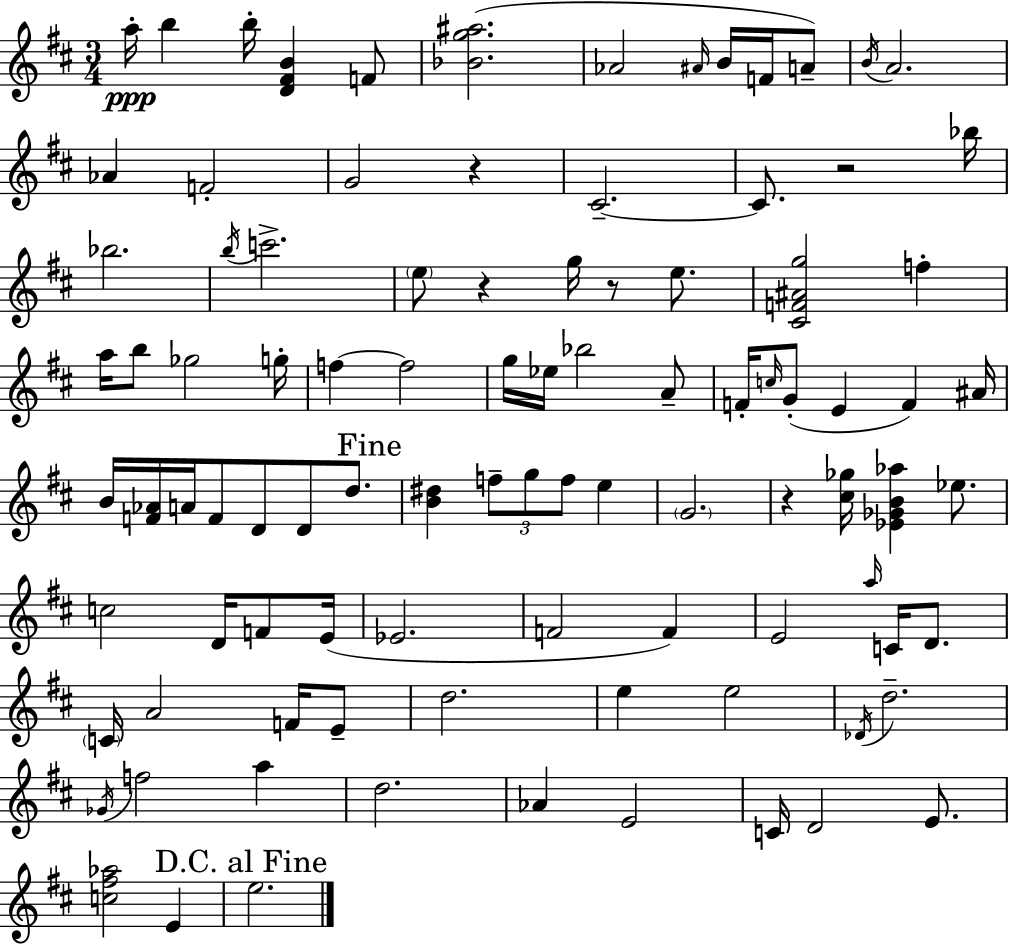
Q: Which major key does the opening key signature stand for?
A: D major